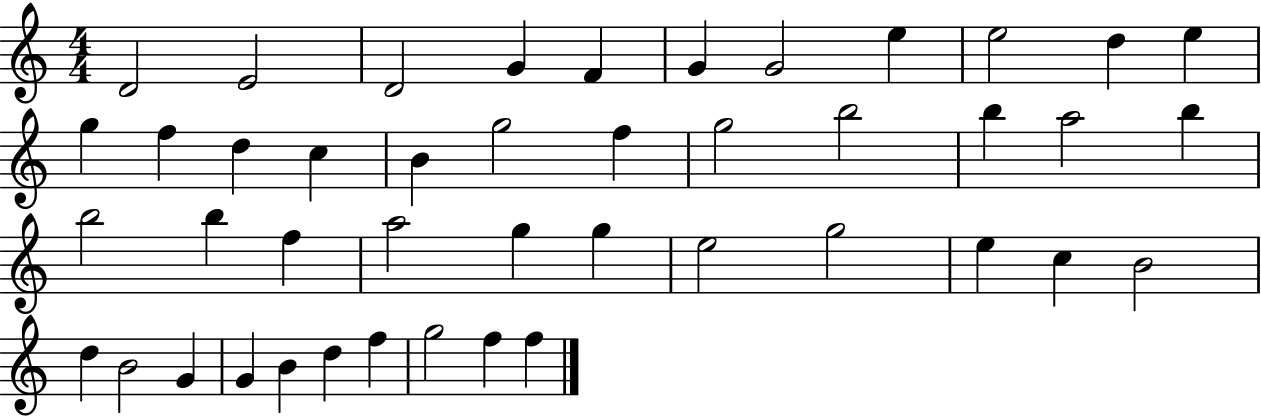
{
  \clef treble
  \numericTimeSignature
  \time 4/4
  \key c \major
  d'2 e'2 | d'2 g'4 f'4 | g'4 g'2 e''4 | e''2 d''4 e''4 | \break g''4 f''4 d''4 c''4 | b'4 g''2 f''4 | g''2 b''2 | b''4 a''2 b''4 | \break b''2 b''4 f''4 | a''2 g''4 g''4 | e''2 g''2 | e''4 c''4 b'2 | \break d''4 b'2 g'4 | g'4 b'4 d''4 f''4 | g''2 f''4 f''4 | \bar "|."
}